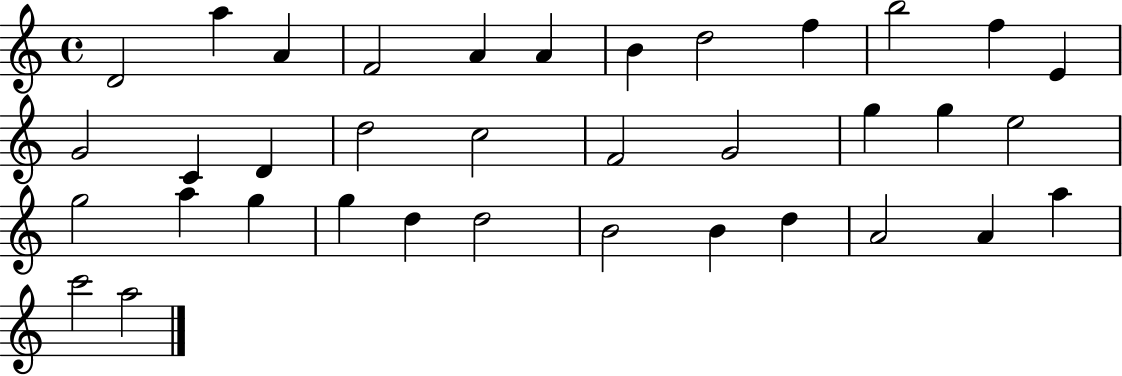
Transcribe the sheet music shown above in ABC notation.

X:1
T:
M:C
L:1/8
K:C
D4 a2 A2 | F4 A2 A2 | B2 d4 f2 | b4 f2 E2 |
G4 C2 D2 | d4 c4 | F4 G4 | g2 g2 e4 |
g4 a2 g2 | g2 d2 d4 | B4 B2 d2 | A4 A2 a2 |
c'4 a4 |]